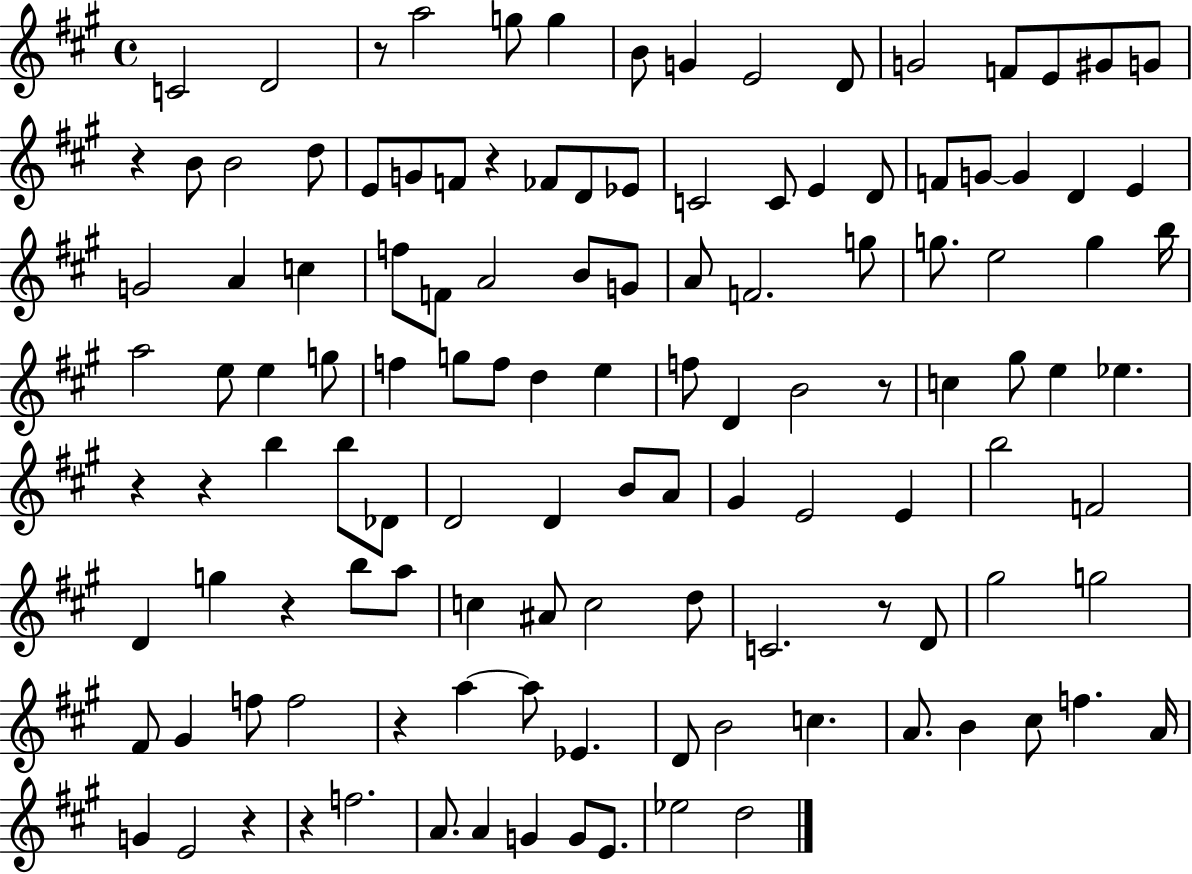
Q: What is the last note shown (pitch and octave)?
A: D5